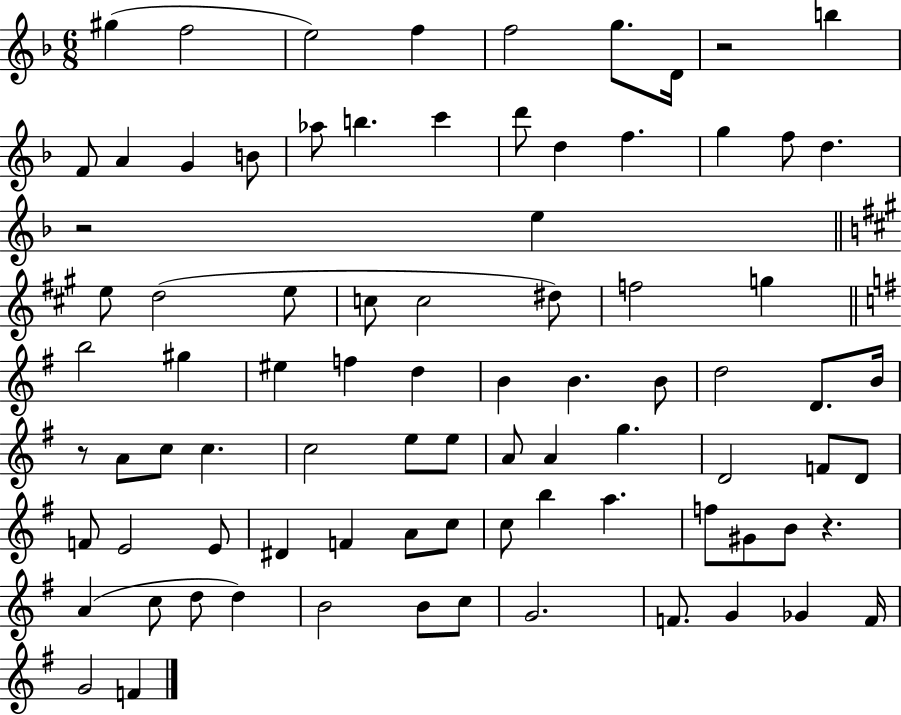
X:1
T:
M:6/8
L:1/8
K:F
(^g2 f4 | e4) f2 | f4 g3/2 D/2 | z4 =b2 |
F A2 G2 =B | _a =b3 c'2 | d' d2 f3 | g2 f d3 |
z4 e2 ||
K:A
e (d4 e | =c =c4 ^d) | =f4 =g2 ||
K:G
b4 ^g2 | ^e2 =f2 d2 | B2 B3 B | d4 D3/2 B/2 |
z A c c3 | c4 e e | A A2 g3 | D4 =F D |
=F E4 E | ^D2 =F2 A c | c b2 a3 | =f ^G B z3 |
(A2 c d d2) | B4 B c | G6 | =F3/2 G2 _G2 =F/2 |
G4 =F2 |]